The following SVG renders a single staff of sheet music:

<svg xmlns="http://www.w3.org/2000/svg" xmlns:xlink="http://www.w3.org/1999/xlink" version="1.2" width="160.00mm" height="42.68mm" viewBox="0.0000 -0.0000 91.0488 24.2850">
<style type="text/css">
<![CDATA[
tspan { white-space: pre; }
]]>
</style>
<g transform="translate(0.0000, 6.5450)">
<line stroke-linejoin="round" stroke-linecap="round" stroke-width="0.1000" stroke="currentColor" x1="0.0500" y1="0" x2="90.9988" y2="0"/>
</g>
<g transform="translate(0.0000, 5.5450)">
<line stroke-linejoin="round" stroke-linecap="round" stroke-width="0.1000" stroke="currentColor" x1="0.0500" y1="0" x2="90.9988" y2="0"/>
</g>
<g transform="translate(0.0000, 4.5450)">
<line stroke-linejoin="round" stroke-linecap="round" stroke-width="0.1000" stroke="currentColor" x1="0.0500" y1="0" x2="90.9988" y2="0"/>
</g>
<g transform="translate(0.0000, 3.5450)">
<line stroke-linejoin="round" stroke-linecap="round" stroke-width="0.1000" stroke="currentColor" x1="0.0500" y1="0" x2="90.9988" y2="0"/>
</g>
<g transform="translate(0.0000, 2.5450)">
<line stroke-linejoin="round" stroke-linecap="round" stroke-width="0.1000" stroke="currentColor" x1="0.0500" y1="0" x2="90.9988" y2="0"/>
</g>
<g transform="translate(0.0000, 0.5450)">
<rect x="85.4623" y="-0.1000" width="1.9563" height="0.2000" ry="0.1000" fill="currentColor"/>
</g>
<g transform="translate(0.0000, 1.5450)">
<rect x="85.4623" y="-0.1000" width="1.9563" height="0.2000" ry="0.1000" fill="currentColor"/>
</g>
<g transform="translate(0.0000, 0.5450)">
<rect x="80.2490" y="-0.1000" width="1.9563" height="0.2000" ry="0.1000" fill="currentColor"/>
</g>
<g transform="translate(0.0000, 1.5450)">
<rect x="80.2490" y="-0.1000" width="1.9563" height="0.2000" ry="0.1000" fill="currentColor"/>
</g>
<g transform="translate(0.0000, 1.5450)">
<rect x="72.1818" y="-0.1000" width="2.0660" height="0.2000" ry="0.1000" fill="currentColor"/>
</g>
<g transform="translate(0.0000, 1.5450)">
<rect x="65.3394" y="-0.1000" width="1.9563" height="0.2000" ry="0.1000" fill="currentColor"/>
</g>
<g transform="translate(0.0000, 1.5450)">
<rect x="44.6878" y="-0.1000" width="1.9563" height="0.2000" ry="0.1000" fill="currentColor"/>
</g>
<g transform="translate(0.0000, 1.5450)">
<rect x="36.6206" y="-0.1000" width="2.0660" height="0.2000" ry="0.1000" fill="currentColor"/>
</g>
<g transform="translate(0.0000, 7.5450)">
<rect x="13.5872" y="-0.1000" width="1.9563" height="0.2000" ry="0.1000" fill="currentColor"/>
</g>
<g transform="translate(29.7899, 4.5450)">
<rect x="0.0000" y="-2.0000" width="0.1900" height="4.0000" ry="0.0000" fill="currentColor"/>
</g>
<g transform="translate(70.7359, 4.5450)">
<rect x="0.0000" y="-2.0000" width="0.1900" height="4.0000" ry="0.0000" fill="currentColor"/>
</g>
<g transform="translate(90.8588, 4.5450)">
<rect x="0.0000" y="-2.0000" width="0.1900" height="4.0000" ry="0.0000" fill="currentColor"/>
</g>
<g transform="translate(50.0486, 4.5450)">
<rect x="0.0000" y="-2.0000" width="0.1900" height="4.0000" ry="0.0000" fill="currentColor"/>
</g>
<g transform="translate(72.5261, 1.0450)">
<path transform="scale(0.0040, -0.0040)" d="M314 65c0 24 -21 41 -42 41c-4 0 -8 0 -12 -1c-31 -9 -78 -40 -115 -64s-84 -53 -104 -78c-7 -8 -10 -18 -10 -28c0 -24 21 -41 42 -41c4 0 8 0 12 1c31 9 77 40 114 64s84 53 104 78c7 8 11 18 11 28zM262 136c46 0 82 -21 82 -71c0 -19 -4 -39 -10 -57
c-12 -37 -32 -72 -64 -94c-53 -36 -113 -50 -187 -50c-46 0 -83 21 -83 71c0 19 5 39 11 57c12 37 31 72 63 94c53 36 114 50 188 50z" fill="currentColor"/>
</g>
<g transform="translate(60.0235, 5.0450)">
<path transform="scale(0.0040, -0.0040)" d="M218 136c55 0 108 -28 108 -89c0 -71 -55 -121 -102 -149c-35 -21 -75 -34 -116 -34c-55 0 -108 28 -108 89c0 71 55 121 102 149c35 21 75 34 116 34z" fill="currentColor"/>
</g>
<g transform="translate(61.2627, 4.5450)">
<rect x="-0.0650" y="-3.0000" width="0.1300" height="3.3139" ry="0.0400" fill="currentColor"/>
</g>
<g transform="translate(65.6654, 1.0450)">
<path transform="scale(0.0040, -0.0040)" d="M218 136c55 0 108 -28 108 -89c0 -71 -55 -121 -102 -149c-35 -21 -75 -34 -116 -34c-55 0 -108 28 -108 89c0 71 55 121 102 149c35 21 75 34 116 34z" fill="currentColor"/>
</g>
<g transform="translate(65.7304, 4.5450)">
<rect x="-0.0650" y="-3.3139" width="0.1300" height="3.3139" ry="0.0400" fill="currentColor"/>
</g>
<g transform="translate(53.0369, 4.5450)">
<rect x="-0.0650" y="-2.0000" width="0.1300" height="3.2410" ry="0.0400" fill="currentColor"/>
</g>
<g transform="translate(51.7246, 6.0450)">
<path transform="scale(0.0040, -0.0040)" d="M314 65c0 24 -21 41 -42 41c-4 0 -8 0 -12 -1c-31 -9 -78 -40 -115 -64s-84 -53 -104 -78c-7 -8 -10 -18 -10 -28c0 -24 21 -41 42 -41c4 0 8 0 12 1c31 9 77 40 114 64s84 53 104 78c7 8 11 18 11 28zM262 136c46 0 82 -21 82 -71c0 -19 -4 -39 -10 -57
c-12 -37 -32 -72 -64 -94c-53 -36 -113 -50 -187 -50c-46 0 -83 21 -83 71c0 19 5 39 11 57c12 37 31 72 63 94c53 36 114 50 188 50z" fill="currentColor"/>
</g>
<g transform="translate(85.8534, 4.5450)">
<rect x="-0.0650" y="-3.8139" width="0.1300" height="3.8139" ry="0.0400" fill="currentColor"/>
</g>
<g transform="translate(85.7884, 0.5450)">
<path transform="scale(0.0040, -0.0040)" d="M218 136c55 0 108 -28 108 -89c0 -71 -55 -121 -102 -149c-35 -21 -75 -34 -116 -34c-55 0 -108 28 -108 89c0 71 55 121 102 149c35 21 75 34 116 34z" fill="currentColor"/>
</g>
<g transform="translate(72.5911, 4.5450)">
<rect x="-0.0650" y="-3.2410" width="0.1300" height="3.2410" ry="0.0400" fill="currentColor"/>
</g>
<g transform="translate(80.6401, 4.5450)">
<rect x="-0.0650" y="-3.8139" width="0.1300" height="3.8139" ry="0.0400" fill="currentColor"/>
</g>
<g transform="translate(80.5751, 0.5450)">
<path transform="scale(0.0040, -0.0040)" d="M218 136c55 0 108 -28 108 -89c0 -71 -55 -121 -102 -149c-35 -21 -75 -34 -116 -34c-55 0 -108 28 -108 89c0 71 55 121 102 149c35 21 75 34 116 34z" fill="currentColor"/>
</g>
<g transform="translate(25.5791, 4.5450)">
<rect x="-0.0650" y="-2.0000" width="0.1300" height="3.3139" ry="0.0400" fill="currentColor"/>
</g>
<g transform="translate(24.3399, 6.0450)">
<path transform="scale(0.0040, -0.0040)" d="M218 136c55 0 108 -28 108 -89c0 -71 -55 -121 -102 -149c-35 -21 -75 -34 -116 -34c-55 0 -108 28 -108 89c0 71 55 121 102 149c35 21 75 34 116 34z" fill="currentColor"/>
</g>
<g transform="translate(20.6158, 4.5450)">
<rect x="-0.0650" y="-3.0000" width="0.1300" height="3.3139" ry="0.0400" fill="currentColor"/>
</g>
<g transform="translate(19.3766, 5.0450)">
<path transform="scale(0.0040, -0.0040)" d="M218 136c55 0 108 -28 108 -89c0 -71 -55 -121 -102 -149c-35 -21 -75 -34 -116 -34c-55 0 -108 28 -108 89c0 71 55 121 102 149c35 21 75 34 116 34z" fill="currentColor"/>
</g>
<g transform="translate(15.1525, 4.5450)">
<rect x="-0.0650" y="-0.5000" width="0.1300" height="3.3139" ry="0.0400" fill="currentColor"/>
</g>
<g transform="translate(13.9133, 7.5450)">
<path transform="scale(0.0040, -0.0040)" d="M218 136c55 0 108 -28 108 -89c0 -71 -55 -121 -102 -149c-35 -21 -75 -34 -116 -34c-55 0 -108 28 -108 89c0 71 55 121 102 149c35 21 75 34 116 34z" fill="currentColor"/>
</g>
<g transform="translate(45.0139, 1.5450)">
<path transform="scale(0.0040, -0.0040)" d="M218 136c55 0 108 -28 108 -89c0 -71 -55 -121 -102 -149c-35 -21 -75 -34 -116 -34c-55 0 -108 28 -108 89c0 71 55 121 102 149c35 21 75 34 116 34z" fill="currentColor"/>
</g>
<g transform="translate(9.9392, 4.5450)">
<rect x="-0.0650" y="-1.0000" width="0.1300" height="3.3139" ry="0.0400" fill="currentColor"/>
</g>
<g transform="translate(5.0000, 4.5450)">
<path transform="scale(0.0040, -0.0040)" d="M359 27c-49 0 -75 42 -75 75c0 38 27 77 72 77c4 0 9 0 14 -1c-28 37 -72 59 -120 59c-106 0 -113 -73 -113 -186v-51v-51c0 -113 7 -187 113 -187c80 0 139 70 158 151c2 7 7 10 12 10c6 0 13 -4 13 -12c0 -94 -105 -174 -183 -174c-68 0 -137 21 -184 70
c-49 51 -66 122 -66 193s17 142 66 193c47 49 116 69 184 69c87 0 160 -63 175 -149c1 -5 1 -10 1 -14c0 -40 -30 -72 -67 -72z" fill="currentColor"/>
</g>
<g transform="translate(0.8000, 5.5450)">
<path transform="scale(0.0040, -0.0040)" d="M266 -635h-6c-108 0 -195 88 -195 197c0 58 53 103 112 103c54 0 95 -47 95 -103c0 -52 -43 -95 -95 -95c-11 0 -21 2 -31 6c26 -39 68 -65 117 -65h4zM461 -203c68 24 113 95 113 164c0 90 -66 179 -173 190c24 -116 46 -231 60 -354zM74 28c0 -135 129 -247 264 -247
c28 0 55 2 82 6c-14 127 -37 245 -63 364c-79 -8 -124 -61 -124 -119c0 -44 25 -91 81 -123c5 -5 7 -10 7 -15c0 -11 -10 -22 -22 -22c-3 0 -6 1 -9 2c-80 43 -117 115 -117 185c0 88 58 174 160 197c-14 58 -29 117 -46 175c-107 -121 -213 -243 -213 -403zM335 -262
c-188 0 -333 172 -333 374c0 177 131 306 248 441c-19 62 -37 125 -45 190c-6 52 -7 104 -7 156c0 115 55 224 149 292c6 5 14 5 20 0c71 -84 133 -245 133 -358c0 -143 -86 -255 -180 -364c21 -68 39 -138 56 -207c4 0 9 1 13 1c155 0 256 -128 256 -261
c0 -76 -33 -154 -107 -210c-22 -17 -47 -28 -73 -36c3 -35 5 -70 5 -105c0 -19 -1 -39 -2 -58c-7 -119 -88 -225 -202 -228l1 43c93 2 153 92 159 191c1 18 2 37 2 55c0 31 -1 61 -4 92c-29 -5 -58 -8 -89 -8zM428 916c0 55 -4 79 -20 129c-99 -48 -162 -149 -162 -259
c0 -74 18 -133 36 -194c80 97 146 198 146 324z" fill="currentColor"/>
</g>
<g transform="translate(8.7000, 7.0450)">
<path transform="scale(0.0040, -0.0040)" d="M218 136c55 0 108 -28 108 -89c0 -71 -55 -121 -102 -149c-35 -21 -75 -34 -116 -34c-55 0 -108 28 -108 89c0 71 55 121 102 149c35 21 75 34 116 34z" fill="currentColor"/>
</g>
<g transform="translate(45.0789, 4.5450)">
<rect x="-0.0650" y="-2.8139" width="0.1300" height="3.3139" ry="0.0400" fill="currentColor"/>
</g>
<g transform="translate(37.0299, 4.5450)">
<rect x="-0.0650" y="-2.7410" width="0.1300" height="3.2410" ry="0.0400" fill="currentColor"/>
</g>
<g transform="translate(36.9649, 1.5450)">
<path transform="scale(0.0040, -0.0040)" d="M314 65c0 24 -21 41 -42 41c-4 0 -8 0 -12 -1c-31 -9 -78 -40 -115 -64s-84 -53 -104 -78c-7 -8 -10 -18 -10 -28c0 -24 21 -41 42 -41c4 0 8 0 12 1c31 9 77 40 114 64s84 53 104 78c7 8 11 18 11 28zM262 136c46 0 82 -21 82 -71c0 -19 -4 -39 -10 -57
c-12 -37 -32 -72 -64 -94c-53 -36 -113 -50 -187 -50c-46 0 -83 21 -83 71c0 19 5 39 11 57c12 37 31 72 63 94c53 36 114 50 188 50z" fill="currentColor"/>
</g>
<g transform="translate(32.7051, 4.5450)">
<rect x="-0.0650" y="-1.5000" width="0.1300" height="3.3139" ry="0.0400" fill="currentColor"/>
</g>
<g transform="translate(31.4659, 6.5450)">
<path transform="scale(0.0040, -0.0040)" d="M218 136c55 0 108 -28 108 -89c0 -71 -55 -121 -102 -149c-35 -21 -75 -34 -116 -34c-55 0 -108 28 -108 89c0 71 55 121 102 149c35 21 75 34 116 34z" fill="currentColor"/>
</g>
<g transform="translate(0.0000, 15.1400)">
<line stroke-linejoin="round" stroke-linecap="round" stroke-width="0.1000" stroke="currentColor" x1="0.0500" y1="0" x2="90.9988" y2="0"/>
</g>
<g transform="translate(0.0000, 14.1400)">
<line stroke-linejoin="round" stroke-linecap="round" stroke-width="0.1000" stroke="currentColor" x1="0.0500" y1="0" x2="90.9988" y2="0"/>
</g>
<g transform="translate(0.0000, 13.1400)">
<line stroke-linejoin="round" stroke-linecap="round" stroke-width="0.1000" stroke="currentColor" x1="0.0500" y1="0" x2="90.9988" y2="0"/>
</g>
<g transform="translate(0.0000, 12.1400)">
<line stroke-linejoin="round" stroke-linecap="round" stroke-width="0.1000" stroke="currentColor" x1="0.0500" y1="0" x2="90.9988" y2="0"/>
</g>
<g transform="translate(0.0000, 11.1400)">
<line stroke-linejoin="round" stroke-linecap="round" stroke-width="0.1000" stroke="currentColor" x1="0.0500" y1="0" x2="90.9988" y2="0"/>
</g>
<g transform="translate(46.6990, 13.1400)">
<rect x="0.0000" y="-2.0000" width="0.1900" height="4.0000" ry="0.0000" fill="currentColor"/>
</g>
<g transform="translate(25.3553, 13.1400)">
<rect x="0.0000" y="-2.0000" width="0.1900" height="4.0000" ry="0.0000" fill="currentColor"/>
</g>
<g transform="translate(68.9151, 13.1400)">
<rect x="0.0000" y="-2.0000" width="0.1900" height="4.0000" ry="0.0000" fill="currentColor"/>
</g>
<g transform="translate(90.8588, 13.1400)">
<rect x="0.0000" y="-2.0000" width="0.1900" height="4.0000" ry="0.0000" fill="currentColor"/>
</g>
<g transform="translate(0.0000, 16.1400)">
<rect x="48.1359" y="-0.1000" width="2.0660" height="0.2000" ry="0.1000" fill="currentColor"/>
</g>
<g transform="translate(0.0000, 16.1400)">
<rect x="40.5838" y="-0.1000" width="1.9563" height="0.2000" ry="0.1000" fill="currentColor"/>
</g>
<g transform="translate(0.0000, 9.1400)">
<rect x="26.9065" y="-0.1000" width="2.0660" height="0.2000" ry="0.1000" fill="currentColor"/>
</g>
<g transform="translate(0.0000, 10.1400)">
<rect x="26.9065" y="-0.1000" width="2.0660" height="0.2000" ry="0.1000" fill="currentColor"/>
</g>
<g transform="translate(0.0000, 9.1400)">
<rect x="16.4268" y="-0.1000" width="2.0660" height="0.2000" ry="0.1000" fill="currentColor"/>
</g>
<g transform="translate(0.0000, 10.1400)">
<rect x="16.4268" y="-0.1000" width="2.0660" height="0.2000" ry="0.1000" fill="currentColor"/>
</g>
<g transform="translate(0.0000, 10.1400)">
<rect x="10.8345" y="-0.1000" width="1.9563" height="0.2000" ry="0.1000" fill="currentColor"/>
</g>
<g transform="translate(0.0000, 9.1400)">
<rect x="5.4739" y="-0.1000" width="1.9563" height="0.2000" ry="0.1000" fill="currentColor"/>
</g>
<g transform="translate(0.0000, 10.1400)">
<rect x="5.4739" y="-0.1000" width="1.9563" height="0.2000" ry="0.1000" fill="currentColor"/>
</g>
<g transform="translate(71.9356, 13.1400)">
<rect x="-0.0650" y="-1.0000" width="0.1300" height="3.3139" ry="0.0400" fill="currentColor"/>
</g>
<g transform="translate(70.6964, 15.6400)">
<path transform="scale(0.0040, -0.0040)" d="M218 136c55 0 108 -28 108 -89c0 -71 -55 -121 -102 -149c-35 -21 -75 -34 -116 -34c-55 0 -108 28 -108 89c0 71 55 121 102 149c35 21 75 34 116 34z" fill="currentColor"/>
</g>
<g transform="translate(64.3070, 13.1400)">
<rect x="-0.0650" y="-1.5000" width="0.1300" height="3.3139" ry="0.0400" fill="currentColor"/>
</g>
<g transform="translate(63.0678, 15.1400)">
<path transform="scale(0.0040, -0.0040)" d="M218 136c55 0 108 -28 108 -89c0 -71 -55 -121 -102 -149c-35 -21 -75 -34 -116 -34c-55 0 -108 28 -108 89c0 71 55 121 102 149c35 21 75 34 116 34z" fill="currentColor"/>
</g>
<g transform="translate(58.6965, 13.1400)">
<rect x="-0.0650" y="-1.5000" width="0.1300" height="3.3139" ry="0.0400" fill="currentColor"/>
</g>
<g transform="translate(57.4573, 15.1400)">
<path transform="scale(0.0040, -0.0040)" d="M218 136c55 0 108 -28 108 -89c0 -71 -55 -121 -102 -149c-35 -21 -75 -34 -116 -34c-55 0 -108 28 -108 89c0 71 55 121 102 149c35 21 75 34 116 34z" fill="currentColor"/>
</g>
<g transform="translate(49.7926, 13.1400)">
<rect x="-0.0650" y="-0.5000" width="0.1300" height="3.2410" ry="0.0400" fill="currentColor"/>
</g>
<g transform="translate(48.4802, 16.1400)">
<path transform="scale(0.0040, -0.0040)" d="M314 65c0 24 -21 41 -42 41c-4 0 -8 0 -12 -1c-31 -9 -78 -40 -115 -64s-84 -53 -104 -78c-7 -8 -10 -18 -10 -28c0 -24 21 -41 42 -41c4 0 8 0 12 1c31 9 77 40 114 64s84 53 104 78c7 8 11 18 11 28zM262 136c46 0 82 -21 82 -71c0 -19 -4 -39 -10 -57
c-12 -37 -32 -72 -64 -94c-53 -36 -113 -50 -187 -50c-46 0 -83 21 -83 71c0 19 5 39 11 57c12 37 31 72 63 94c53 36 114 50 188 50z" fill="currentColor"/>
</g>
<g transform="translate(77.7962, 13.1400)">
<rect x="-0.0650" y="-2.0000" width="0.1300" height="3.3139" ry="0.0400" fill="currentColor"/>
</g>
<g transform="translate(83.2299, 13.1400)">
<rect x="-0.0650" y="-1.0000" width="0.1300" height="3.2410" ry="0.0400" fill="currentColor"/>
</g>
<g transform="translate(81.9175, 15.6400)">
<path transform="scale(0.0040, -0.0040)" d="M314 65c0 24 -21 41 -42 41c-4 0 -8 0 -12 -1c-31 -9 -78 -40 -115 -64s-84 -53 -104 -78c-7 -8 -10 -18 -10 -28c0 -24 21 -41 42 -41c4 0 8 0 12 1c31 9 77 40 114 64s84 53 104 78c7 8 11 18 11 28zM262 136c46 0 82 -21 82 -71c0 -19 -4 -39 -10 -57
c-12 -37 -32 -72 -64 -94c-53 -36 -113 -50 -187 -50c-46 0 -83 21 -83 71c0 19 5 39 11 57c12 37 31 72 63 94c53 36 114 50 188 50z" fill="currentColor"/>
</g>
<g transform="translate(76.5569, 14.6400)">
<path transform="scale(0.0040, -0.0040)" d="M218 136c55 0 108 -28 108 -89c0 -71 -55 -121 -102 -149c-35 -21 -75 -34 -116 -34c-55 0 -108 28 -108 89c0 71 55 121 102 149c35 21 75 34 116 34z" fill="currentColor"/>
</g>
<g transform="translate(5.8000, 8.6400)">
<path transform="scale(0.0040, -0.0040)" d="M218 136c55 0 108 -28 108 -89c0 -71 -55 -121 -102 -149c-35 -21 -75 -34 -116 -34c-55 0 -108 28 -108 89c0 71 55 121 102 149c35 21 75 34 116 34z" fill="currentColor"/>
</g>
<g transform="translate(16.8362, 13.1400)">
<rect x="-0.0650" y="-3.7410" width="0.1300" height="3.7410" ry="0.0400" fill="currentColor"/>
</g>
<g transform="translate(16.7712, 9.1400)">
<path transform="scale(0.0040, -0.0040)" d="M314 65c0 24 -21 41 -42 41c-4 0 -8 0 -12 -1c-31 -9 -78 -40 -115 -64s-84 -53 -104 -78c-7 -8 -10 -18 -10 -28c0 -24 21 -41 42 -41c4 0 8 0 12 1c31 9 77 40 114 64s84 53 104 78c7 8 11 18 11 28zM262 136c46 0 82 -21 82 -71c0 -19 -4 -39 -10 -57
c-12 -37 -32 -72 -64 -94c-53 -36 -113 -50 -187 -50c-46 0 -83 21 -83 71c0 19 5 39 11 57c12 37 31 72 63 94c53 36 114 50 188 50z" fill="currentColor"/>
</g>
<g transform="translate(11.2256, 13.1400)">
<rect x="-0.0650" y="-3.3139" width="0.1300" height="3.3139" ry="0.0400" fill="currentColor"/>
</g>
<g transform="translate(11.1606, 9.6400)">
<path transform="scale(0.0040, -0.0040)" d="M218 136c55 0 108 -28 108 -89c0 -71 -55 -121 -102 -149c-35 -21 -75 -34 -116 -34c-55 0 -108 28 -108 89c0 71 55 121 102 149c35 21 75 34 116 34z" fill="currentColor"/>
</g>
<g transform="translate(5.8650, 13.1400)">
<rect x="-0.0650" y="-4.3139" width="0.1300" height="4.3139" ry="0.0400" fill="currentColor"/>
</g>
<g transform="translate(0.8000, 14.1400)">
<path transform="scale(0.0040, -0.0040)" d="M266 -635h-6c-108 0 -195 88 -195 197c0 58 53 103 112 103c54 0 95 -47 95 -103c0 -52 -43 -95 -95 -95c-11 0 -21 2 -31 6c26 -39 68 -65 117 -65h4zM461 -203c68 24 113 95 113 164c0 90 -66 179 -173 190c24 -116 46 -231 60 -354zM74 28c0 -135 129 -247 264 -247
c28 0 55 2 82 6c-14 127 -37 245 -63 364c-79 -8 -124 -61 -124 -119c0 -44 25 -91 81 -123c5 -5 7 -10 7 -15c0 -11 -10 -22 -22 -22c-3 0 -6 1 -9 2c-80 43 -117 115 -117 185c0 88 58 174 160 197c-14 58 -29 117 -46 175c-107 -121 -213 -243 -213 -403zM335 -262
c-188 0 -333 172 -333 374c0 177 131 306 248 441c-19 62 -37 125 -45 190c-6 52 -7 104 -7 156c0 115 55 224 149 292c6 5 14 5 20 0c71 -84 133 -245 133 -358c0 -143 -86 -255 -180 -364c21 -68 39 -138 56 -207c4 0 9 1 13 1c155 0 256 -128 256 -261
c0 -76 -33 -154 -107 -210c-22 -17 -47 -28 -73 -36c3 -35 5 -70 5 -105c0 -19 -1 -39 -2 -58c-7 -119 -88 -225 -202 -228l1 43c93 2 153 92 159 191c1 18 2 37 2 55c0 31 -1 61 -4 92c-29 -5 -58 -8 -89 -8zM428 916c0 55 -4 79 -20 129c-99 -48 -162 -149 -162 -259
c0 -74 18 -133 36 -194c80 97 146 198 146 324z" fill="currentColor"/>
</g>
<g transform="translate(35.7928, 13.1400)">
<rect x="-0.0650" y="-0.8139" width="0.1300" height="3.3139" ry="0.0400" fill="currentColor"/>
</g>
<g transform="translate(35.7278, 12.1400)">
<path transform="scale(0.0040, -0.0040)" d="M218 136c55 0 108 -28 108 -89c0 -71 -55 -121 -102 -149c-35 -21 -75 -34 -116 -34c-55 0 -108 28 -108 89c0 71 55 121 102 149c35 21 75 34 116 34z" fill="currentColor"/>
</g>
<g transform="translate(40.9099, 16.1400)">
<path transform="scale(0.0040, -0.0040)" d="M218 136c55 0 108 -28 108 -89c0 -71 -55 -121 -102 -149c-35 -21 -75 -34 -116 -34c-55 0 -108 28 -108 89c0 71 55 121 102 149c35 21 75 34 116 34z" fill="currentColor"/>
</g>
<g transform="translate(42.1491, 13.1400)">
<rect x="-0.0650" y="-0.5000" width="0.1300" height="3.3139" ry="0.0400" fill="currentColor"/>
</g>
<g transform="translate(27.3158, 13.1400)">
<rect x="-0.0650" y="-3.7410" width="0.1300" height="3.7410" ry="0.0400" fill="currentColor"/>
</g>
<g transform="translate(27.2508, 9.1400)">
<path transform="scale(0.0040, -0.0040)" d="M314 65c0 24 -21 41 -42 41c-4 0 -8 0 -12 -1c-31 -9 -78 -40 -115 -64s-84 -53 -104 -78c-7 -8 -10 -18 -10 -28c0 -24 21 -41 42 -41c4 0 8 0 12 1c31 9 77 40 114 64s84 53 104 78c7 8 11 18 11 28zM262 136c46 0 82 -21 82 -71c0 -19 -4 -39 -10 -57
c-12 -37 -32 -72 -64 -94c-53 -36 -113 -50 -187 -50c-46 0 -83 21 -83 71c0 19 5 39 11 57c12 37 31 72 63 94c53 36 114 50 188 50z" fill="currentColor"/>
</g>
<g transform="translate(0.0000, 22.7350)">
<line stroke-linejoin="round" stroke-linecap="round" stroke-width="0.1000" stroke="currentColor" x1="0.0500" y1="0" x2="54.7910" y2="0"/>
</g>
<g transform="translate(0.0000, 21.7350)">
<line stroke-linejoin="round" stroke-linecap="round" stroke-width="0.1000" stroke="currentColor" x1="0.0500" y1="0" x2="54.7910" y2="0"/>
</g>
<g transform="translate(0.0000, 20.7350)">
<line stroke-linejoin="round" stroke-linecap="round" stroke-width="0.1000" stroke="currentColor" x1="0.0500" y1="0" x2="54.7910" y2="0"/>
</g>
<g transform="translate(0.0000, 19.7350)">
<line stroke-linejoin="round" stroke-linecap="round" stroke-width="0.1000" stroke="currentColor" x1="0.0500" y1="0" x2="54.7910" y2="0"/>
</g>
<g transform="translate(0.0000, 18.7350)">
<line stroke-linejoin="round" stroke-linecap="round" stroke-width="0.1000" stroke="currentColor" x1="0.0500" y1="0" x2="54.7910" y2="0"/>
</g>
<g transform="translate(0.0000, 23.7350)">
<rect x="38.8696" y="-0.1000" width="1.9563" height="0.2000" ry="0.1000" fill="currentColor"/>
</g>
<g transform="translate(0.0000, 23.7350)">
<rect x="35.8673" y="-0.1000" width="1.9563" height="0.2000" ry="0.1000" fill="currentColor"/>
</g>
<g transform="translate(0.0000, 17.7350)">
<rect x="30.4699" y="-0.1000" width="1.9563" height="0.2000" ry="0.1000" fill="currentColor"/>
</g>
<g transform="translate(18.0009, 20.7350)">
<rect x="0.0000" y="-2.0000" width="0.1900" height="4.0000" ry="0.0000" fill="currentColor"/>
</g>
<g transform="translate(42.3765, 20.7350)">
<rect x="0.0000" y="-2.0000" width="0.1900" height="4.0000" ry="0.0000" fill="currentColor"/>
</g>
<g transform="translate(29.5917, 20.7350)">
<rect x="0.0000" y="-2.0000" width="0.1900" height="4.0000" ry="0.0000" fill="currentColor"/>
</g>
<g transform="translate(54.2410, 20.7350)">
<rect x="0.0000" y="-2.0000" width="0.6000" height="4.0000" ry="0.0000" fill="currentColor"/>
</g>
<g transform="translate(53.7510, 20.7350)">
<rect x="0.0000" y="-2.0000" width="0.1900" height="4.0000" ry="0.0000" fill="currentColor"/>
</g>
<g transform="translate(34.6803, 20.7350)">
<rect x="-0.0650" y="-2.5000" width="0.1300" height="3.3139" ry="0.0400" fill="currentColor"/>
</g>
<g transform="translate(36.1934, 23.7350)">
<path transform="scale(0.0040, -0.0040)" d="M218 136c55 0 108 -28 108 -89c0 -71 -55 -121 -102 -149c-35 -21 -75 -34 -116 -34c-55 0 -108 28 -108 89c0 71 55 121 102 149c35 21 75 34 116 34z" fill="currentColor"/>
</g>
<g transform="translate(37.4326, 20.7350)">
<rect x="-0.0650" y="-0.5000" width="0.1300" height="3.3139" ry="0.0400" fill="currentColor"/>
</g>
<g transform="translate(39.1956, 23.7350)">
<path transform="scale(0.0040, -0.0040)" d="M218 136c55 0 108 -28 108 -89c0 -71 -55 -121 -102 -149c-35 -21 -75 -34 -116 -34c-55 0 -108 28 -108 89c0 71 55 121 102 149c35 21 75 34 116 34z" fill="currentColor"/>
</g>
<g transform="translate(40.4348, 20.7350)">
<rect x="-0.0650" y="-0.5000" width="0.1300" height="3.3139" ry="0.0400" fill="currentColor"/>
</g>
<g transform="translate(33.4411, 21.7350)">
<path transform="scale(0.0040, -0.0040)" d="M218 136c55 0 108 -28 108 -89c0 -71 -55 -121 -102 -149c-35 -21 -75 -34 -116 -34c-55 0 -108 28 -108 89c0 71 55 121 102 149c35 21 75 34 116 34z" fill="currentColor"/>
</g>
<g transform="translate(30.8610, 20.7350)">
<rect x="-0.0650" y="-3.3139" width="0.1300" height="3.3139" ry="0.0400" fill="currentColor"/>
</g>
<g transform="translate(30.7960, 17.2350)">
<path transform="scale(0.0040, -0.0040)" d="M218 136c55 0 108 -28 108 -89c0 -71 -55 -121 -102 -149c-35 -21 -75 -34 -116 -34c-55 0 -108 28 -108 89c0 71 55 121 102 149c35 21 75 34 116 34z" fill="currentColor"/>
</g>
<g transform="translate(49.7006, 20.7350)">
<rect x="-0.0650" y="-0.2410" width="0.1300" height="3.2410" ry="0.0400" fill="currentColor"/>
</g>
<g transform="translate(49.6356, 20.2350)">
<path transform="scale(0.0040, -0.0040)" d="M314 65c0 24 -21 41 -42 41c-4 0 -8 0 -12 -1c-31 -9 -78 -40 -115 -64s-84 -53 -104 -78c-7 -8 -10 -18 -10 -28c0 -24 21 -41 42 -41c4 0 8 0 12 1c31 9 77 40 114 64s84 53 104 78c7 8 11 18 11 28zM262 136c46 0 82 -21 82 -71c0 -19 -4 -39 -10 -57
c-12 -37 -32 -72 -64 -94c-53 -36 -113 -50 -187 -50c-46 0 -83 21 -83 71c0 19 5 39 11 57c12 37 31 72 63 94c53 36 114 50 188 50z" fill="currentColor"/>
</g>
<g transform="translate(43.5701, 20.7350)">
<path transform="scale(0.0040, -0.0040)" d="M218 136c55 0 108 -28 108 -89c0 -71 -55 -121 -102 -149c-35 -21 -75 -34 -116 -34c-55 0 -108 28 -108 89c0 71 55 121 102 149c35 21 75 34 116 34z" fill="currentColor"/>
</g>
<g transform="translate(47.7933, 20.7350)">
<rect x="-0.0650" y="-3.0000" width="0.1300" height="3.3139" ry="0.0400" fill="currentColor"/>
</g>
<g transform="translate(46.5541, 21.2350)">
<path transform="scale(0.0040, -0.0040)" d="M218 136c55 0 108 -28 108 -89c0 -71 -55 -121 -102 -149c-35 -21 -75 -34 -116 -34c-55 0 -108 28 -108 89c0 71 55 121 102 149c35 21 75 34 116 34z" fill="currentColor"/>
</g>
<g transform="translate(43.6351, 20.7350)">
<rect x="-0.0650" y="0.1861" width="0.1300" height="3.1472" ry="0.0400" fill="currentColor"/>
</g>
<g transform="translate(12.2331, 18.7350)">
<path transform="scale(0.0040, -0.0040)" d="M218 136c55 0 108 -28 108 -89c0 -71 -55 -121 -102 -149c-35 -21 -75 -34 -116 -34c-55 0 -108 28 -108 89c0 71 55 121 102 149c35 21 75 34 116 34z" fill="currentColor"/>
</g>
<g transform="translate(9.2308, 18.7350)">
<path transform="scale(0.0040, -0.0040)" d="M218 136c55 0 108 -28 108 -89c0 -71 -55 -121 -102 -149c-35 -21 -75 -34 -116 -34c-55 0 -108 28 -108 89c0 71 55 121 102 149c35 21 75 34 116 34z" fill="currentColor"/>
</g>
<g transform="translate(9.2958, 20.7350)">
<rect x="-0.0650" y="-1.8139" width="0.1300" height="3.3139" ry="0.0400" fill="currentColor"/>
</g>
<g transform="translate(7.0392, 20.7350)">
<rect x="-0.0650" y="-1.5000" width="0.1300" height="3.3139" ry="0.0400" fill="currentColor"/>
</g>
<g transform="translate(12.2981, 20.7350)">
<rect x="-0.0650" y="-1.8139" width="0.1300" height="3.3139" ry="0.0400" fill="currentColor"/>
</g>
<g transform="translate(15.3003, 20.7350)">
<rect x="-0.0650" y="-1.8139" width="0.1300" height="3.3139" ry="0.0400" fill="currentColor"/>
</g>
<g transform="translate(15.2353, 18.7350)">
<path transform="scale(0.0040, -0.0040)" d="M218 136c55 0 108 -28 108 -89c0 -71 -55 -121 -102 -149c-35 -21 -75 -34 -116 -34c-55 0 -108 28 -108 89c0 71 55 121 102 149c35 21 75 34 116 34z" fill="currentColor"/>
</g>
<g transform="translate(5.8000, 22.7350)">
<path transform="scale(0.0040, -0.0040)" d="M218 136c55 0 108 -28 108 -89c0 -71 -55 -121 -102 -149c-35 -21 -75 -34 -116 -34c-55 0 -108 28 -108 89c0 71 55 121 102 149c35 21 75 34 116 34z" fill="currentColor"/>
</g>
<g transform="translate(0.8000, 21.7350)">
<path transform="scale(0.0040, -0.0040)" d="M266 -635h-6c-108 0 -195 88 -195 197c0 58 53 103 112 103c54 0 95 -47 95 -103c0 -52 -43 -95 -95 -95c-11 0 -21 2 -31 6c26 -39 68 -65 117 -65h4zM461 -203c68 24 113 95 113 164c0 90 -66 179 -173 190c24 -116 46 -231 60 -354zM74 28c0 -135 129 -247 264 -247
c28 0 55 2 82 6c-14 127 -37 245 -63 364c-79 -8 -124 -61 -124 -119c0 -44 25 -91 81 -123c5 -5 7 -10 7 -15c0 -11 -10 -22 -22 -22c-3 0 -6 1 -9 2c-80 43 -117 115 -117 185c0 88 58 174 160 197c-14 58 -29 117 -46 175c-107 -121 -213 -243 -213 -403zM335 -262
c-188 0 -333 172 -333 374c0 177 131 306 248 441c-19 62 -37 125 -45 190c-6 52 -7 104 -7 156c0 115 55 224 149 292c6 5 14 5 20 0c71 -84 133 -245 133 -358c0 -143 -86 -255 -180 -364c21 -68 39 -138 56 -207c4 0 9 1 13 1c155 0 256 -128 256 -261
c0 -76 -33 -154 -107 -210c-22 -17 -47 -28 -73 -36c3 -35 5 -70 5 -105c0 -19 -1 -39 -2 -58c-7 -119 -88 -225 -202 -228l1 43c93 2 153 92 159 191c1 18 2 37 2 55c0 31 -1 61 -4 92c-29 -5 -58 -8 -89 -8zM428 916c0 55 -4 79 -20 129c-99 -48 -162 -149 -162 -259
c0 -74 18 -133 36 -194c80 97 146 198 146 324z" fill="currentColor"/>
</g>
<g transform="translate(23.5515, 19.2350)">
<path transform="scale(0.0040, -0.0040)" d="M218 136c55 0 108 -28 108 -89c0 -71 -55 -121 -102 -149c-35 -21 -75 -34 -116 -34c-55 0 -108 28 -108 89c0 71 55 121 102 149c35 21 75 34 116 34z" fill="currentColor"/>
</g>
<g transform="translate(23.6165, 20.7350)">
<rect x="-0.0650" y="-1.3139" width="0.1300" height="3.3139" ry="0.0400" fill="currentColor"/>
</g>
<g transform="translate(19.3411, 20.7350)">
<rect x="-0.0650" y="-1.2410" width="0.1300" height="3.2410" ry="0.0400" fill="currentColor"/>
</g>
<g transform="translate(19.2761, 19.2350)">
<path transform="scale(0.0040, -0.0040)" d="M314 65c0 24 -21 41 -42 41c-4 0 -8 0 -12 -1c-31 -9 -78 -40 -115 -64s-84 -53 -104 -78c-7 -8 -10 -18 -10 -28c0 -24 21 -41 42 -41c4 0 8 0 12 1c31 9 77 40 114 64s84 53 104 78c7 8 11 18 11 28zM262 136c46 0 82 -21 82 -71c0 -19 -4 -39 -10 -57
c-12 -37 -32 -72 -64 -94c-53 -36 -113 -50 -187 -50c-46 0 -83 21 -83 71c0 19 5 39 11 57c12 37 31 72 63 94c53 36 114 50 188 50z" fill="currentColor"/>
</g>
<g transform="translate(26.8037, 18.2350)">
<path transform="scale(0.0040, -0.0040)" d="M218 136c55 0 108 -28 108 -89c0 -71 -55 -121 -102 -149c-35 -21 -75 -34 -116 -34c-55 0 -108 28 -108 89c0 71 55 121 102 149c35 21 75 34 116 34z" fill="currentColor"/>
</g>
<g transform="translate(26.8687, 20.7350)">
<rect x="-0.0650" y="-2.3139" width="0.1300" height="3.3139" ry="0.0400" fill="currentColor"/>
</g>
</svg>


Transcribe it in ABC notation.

X:1
T:
M:C
L:1/8
K:C
D2 C2 A2 F2 | E2 a4 a2 | F4 A2 b2 | b4 c'2 c'2 |
d'2 b2 c'4 | c'4 d2 C2 | C4 E2 E2 | D2 F2 D4 |
E2 f2 f2 f2 | e4 e2 g2 | b2 G2 C2 C2 | B2 A2 c4 |]